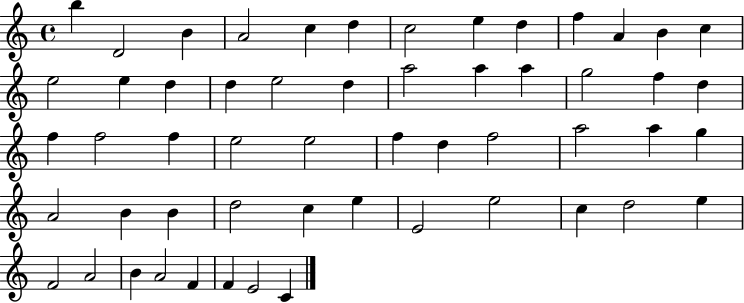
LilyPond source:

{
  \clef treble
  \time 4/4
  \defaultTimeSignature
  \key c \major
  b''4 d'2 b'4 | a'2 c''4 d''4 | c''2 e''4 d''4 | f''4 a'4 b'4 c''4 | \break e''2 e''4 d''4 | d''4 e''2 d''4 | a''2 a''4 a''4 | g''2 f''4 d''4 | \break f''4 f''2 f''4 | e''2 e''2 | f''4 d''4 f''2 | a''2 a''4 g''4 | \break a'2 b'4 b'4 | d''2 c''4 e''4 | e'2 e''2 | c''4 d''2 e''4 | \break f'2 a'2 | b'4 a'2 f'4 | f'4 e'2 c'4 | \bar "|."
}